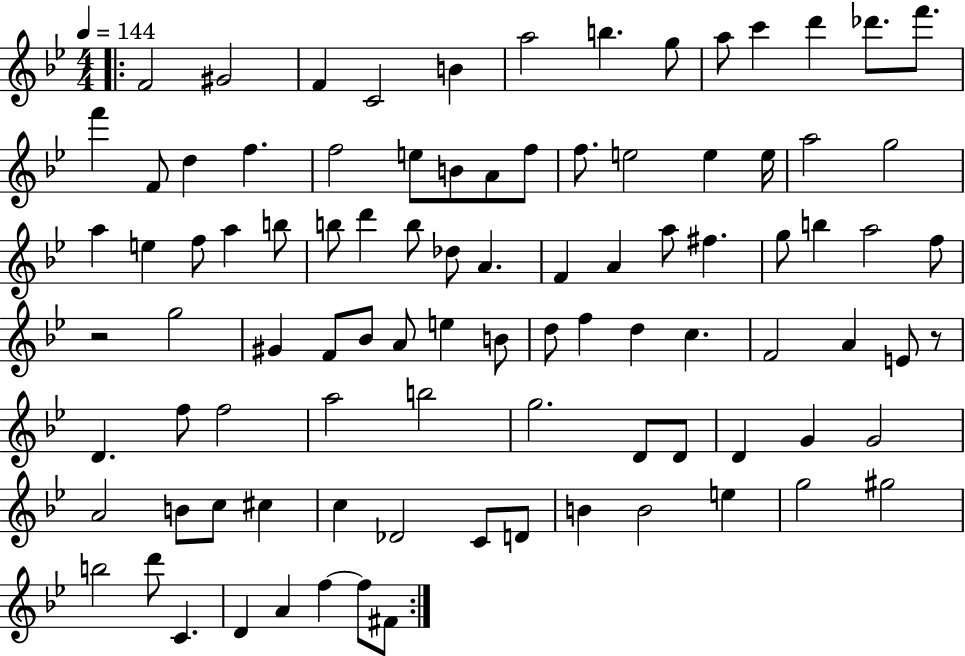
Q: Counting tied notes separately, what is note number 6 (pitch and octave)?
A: A5